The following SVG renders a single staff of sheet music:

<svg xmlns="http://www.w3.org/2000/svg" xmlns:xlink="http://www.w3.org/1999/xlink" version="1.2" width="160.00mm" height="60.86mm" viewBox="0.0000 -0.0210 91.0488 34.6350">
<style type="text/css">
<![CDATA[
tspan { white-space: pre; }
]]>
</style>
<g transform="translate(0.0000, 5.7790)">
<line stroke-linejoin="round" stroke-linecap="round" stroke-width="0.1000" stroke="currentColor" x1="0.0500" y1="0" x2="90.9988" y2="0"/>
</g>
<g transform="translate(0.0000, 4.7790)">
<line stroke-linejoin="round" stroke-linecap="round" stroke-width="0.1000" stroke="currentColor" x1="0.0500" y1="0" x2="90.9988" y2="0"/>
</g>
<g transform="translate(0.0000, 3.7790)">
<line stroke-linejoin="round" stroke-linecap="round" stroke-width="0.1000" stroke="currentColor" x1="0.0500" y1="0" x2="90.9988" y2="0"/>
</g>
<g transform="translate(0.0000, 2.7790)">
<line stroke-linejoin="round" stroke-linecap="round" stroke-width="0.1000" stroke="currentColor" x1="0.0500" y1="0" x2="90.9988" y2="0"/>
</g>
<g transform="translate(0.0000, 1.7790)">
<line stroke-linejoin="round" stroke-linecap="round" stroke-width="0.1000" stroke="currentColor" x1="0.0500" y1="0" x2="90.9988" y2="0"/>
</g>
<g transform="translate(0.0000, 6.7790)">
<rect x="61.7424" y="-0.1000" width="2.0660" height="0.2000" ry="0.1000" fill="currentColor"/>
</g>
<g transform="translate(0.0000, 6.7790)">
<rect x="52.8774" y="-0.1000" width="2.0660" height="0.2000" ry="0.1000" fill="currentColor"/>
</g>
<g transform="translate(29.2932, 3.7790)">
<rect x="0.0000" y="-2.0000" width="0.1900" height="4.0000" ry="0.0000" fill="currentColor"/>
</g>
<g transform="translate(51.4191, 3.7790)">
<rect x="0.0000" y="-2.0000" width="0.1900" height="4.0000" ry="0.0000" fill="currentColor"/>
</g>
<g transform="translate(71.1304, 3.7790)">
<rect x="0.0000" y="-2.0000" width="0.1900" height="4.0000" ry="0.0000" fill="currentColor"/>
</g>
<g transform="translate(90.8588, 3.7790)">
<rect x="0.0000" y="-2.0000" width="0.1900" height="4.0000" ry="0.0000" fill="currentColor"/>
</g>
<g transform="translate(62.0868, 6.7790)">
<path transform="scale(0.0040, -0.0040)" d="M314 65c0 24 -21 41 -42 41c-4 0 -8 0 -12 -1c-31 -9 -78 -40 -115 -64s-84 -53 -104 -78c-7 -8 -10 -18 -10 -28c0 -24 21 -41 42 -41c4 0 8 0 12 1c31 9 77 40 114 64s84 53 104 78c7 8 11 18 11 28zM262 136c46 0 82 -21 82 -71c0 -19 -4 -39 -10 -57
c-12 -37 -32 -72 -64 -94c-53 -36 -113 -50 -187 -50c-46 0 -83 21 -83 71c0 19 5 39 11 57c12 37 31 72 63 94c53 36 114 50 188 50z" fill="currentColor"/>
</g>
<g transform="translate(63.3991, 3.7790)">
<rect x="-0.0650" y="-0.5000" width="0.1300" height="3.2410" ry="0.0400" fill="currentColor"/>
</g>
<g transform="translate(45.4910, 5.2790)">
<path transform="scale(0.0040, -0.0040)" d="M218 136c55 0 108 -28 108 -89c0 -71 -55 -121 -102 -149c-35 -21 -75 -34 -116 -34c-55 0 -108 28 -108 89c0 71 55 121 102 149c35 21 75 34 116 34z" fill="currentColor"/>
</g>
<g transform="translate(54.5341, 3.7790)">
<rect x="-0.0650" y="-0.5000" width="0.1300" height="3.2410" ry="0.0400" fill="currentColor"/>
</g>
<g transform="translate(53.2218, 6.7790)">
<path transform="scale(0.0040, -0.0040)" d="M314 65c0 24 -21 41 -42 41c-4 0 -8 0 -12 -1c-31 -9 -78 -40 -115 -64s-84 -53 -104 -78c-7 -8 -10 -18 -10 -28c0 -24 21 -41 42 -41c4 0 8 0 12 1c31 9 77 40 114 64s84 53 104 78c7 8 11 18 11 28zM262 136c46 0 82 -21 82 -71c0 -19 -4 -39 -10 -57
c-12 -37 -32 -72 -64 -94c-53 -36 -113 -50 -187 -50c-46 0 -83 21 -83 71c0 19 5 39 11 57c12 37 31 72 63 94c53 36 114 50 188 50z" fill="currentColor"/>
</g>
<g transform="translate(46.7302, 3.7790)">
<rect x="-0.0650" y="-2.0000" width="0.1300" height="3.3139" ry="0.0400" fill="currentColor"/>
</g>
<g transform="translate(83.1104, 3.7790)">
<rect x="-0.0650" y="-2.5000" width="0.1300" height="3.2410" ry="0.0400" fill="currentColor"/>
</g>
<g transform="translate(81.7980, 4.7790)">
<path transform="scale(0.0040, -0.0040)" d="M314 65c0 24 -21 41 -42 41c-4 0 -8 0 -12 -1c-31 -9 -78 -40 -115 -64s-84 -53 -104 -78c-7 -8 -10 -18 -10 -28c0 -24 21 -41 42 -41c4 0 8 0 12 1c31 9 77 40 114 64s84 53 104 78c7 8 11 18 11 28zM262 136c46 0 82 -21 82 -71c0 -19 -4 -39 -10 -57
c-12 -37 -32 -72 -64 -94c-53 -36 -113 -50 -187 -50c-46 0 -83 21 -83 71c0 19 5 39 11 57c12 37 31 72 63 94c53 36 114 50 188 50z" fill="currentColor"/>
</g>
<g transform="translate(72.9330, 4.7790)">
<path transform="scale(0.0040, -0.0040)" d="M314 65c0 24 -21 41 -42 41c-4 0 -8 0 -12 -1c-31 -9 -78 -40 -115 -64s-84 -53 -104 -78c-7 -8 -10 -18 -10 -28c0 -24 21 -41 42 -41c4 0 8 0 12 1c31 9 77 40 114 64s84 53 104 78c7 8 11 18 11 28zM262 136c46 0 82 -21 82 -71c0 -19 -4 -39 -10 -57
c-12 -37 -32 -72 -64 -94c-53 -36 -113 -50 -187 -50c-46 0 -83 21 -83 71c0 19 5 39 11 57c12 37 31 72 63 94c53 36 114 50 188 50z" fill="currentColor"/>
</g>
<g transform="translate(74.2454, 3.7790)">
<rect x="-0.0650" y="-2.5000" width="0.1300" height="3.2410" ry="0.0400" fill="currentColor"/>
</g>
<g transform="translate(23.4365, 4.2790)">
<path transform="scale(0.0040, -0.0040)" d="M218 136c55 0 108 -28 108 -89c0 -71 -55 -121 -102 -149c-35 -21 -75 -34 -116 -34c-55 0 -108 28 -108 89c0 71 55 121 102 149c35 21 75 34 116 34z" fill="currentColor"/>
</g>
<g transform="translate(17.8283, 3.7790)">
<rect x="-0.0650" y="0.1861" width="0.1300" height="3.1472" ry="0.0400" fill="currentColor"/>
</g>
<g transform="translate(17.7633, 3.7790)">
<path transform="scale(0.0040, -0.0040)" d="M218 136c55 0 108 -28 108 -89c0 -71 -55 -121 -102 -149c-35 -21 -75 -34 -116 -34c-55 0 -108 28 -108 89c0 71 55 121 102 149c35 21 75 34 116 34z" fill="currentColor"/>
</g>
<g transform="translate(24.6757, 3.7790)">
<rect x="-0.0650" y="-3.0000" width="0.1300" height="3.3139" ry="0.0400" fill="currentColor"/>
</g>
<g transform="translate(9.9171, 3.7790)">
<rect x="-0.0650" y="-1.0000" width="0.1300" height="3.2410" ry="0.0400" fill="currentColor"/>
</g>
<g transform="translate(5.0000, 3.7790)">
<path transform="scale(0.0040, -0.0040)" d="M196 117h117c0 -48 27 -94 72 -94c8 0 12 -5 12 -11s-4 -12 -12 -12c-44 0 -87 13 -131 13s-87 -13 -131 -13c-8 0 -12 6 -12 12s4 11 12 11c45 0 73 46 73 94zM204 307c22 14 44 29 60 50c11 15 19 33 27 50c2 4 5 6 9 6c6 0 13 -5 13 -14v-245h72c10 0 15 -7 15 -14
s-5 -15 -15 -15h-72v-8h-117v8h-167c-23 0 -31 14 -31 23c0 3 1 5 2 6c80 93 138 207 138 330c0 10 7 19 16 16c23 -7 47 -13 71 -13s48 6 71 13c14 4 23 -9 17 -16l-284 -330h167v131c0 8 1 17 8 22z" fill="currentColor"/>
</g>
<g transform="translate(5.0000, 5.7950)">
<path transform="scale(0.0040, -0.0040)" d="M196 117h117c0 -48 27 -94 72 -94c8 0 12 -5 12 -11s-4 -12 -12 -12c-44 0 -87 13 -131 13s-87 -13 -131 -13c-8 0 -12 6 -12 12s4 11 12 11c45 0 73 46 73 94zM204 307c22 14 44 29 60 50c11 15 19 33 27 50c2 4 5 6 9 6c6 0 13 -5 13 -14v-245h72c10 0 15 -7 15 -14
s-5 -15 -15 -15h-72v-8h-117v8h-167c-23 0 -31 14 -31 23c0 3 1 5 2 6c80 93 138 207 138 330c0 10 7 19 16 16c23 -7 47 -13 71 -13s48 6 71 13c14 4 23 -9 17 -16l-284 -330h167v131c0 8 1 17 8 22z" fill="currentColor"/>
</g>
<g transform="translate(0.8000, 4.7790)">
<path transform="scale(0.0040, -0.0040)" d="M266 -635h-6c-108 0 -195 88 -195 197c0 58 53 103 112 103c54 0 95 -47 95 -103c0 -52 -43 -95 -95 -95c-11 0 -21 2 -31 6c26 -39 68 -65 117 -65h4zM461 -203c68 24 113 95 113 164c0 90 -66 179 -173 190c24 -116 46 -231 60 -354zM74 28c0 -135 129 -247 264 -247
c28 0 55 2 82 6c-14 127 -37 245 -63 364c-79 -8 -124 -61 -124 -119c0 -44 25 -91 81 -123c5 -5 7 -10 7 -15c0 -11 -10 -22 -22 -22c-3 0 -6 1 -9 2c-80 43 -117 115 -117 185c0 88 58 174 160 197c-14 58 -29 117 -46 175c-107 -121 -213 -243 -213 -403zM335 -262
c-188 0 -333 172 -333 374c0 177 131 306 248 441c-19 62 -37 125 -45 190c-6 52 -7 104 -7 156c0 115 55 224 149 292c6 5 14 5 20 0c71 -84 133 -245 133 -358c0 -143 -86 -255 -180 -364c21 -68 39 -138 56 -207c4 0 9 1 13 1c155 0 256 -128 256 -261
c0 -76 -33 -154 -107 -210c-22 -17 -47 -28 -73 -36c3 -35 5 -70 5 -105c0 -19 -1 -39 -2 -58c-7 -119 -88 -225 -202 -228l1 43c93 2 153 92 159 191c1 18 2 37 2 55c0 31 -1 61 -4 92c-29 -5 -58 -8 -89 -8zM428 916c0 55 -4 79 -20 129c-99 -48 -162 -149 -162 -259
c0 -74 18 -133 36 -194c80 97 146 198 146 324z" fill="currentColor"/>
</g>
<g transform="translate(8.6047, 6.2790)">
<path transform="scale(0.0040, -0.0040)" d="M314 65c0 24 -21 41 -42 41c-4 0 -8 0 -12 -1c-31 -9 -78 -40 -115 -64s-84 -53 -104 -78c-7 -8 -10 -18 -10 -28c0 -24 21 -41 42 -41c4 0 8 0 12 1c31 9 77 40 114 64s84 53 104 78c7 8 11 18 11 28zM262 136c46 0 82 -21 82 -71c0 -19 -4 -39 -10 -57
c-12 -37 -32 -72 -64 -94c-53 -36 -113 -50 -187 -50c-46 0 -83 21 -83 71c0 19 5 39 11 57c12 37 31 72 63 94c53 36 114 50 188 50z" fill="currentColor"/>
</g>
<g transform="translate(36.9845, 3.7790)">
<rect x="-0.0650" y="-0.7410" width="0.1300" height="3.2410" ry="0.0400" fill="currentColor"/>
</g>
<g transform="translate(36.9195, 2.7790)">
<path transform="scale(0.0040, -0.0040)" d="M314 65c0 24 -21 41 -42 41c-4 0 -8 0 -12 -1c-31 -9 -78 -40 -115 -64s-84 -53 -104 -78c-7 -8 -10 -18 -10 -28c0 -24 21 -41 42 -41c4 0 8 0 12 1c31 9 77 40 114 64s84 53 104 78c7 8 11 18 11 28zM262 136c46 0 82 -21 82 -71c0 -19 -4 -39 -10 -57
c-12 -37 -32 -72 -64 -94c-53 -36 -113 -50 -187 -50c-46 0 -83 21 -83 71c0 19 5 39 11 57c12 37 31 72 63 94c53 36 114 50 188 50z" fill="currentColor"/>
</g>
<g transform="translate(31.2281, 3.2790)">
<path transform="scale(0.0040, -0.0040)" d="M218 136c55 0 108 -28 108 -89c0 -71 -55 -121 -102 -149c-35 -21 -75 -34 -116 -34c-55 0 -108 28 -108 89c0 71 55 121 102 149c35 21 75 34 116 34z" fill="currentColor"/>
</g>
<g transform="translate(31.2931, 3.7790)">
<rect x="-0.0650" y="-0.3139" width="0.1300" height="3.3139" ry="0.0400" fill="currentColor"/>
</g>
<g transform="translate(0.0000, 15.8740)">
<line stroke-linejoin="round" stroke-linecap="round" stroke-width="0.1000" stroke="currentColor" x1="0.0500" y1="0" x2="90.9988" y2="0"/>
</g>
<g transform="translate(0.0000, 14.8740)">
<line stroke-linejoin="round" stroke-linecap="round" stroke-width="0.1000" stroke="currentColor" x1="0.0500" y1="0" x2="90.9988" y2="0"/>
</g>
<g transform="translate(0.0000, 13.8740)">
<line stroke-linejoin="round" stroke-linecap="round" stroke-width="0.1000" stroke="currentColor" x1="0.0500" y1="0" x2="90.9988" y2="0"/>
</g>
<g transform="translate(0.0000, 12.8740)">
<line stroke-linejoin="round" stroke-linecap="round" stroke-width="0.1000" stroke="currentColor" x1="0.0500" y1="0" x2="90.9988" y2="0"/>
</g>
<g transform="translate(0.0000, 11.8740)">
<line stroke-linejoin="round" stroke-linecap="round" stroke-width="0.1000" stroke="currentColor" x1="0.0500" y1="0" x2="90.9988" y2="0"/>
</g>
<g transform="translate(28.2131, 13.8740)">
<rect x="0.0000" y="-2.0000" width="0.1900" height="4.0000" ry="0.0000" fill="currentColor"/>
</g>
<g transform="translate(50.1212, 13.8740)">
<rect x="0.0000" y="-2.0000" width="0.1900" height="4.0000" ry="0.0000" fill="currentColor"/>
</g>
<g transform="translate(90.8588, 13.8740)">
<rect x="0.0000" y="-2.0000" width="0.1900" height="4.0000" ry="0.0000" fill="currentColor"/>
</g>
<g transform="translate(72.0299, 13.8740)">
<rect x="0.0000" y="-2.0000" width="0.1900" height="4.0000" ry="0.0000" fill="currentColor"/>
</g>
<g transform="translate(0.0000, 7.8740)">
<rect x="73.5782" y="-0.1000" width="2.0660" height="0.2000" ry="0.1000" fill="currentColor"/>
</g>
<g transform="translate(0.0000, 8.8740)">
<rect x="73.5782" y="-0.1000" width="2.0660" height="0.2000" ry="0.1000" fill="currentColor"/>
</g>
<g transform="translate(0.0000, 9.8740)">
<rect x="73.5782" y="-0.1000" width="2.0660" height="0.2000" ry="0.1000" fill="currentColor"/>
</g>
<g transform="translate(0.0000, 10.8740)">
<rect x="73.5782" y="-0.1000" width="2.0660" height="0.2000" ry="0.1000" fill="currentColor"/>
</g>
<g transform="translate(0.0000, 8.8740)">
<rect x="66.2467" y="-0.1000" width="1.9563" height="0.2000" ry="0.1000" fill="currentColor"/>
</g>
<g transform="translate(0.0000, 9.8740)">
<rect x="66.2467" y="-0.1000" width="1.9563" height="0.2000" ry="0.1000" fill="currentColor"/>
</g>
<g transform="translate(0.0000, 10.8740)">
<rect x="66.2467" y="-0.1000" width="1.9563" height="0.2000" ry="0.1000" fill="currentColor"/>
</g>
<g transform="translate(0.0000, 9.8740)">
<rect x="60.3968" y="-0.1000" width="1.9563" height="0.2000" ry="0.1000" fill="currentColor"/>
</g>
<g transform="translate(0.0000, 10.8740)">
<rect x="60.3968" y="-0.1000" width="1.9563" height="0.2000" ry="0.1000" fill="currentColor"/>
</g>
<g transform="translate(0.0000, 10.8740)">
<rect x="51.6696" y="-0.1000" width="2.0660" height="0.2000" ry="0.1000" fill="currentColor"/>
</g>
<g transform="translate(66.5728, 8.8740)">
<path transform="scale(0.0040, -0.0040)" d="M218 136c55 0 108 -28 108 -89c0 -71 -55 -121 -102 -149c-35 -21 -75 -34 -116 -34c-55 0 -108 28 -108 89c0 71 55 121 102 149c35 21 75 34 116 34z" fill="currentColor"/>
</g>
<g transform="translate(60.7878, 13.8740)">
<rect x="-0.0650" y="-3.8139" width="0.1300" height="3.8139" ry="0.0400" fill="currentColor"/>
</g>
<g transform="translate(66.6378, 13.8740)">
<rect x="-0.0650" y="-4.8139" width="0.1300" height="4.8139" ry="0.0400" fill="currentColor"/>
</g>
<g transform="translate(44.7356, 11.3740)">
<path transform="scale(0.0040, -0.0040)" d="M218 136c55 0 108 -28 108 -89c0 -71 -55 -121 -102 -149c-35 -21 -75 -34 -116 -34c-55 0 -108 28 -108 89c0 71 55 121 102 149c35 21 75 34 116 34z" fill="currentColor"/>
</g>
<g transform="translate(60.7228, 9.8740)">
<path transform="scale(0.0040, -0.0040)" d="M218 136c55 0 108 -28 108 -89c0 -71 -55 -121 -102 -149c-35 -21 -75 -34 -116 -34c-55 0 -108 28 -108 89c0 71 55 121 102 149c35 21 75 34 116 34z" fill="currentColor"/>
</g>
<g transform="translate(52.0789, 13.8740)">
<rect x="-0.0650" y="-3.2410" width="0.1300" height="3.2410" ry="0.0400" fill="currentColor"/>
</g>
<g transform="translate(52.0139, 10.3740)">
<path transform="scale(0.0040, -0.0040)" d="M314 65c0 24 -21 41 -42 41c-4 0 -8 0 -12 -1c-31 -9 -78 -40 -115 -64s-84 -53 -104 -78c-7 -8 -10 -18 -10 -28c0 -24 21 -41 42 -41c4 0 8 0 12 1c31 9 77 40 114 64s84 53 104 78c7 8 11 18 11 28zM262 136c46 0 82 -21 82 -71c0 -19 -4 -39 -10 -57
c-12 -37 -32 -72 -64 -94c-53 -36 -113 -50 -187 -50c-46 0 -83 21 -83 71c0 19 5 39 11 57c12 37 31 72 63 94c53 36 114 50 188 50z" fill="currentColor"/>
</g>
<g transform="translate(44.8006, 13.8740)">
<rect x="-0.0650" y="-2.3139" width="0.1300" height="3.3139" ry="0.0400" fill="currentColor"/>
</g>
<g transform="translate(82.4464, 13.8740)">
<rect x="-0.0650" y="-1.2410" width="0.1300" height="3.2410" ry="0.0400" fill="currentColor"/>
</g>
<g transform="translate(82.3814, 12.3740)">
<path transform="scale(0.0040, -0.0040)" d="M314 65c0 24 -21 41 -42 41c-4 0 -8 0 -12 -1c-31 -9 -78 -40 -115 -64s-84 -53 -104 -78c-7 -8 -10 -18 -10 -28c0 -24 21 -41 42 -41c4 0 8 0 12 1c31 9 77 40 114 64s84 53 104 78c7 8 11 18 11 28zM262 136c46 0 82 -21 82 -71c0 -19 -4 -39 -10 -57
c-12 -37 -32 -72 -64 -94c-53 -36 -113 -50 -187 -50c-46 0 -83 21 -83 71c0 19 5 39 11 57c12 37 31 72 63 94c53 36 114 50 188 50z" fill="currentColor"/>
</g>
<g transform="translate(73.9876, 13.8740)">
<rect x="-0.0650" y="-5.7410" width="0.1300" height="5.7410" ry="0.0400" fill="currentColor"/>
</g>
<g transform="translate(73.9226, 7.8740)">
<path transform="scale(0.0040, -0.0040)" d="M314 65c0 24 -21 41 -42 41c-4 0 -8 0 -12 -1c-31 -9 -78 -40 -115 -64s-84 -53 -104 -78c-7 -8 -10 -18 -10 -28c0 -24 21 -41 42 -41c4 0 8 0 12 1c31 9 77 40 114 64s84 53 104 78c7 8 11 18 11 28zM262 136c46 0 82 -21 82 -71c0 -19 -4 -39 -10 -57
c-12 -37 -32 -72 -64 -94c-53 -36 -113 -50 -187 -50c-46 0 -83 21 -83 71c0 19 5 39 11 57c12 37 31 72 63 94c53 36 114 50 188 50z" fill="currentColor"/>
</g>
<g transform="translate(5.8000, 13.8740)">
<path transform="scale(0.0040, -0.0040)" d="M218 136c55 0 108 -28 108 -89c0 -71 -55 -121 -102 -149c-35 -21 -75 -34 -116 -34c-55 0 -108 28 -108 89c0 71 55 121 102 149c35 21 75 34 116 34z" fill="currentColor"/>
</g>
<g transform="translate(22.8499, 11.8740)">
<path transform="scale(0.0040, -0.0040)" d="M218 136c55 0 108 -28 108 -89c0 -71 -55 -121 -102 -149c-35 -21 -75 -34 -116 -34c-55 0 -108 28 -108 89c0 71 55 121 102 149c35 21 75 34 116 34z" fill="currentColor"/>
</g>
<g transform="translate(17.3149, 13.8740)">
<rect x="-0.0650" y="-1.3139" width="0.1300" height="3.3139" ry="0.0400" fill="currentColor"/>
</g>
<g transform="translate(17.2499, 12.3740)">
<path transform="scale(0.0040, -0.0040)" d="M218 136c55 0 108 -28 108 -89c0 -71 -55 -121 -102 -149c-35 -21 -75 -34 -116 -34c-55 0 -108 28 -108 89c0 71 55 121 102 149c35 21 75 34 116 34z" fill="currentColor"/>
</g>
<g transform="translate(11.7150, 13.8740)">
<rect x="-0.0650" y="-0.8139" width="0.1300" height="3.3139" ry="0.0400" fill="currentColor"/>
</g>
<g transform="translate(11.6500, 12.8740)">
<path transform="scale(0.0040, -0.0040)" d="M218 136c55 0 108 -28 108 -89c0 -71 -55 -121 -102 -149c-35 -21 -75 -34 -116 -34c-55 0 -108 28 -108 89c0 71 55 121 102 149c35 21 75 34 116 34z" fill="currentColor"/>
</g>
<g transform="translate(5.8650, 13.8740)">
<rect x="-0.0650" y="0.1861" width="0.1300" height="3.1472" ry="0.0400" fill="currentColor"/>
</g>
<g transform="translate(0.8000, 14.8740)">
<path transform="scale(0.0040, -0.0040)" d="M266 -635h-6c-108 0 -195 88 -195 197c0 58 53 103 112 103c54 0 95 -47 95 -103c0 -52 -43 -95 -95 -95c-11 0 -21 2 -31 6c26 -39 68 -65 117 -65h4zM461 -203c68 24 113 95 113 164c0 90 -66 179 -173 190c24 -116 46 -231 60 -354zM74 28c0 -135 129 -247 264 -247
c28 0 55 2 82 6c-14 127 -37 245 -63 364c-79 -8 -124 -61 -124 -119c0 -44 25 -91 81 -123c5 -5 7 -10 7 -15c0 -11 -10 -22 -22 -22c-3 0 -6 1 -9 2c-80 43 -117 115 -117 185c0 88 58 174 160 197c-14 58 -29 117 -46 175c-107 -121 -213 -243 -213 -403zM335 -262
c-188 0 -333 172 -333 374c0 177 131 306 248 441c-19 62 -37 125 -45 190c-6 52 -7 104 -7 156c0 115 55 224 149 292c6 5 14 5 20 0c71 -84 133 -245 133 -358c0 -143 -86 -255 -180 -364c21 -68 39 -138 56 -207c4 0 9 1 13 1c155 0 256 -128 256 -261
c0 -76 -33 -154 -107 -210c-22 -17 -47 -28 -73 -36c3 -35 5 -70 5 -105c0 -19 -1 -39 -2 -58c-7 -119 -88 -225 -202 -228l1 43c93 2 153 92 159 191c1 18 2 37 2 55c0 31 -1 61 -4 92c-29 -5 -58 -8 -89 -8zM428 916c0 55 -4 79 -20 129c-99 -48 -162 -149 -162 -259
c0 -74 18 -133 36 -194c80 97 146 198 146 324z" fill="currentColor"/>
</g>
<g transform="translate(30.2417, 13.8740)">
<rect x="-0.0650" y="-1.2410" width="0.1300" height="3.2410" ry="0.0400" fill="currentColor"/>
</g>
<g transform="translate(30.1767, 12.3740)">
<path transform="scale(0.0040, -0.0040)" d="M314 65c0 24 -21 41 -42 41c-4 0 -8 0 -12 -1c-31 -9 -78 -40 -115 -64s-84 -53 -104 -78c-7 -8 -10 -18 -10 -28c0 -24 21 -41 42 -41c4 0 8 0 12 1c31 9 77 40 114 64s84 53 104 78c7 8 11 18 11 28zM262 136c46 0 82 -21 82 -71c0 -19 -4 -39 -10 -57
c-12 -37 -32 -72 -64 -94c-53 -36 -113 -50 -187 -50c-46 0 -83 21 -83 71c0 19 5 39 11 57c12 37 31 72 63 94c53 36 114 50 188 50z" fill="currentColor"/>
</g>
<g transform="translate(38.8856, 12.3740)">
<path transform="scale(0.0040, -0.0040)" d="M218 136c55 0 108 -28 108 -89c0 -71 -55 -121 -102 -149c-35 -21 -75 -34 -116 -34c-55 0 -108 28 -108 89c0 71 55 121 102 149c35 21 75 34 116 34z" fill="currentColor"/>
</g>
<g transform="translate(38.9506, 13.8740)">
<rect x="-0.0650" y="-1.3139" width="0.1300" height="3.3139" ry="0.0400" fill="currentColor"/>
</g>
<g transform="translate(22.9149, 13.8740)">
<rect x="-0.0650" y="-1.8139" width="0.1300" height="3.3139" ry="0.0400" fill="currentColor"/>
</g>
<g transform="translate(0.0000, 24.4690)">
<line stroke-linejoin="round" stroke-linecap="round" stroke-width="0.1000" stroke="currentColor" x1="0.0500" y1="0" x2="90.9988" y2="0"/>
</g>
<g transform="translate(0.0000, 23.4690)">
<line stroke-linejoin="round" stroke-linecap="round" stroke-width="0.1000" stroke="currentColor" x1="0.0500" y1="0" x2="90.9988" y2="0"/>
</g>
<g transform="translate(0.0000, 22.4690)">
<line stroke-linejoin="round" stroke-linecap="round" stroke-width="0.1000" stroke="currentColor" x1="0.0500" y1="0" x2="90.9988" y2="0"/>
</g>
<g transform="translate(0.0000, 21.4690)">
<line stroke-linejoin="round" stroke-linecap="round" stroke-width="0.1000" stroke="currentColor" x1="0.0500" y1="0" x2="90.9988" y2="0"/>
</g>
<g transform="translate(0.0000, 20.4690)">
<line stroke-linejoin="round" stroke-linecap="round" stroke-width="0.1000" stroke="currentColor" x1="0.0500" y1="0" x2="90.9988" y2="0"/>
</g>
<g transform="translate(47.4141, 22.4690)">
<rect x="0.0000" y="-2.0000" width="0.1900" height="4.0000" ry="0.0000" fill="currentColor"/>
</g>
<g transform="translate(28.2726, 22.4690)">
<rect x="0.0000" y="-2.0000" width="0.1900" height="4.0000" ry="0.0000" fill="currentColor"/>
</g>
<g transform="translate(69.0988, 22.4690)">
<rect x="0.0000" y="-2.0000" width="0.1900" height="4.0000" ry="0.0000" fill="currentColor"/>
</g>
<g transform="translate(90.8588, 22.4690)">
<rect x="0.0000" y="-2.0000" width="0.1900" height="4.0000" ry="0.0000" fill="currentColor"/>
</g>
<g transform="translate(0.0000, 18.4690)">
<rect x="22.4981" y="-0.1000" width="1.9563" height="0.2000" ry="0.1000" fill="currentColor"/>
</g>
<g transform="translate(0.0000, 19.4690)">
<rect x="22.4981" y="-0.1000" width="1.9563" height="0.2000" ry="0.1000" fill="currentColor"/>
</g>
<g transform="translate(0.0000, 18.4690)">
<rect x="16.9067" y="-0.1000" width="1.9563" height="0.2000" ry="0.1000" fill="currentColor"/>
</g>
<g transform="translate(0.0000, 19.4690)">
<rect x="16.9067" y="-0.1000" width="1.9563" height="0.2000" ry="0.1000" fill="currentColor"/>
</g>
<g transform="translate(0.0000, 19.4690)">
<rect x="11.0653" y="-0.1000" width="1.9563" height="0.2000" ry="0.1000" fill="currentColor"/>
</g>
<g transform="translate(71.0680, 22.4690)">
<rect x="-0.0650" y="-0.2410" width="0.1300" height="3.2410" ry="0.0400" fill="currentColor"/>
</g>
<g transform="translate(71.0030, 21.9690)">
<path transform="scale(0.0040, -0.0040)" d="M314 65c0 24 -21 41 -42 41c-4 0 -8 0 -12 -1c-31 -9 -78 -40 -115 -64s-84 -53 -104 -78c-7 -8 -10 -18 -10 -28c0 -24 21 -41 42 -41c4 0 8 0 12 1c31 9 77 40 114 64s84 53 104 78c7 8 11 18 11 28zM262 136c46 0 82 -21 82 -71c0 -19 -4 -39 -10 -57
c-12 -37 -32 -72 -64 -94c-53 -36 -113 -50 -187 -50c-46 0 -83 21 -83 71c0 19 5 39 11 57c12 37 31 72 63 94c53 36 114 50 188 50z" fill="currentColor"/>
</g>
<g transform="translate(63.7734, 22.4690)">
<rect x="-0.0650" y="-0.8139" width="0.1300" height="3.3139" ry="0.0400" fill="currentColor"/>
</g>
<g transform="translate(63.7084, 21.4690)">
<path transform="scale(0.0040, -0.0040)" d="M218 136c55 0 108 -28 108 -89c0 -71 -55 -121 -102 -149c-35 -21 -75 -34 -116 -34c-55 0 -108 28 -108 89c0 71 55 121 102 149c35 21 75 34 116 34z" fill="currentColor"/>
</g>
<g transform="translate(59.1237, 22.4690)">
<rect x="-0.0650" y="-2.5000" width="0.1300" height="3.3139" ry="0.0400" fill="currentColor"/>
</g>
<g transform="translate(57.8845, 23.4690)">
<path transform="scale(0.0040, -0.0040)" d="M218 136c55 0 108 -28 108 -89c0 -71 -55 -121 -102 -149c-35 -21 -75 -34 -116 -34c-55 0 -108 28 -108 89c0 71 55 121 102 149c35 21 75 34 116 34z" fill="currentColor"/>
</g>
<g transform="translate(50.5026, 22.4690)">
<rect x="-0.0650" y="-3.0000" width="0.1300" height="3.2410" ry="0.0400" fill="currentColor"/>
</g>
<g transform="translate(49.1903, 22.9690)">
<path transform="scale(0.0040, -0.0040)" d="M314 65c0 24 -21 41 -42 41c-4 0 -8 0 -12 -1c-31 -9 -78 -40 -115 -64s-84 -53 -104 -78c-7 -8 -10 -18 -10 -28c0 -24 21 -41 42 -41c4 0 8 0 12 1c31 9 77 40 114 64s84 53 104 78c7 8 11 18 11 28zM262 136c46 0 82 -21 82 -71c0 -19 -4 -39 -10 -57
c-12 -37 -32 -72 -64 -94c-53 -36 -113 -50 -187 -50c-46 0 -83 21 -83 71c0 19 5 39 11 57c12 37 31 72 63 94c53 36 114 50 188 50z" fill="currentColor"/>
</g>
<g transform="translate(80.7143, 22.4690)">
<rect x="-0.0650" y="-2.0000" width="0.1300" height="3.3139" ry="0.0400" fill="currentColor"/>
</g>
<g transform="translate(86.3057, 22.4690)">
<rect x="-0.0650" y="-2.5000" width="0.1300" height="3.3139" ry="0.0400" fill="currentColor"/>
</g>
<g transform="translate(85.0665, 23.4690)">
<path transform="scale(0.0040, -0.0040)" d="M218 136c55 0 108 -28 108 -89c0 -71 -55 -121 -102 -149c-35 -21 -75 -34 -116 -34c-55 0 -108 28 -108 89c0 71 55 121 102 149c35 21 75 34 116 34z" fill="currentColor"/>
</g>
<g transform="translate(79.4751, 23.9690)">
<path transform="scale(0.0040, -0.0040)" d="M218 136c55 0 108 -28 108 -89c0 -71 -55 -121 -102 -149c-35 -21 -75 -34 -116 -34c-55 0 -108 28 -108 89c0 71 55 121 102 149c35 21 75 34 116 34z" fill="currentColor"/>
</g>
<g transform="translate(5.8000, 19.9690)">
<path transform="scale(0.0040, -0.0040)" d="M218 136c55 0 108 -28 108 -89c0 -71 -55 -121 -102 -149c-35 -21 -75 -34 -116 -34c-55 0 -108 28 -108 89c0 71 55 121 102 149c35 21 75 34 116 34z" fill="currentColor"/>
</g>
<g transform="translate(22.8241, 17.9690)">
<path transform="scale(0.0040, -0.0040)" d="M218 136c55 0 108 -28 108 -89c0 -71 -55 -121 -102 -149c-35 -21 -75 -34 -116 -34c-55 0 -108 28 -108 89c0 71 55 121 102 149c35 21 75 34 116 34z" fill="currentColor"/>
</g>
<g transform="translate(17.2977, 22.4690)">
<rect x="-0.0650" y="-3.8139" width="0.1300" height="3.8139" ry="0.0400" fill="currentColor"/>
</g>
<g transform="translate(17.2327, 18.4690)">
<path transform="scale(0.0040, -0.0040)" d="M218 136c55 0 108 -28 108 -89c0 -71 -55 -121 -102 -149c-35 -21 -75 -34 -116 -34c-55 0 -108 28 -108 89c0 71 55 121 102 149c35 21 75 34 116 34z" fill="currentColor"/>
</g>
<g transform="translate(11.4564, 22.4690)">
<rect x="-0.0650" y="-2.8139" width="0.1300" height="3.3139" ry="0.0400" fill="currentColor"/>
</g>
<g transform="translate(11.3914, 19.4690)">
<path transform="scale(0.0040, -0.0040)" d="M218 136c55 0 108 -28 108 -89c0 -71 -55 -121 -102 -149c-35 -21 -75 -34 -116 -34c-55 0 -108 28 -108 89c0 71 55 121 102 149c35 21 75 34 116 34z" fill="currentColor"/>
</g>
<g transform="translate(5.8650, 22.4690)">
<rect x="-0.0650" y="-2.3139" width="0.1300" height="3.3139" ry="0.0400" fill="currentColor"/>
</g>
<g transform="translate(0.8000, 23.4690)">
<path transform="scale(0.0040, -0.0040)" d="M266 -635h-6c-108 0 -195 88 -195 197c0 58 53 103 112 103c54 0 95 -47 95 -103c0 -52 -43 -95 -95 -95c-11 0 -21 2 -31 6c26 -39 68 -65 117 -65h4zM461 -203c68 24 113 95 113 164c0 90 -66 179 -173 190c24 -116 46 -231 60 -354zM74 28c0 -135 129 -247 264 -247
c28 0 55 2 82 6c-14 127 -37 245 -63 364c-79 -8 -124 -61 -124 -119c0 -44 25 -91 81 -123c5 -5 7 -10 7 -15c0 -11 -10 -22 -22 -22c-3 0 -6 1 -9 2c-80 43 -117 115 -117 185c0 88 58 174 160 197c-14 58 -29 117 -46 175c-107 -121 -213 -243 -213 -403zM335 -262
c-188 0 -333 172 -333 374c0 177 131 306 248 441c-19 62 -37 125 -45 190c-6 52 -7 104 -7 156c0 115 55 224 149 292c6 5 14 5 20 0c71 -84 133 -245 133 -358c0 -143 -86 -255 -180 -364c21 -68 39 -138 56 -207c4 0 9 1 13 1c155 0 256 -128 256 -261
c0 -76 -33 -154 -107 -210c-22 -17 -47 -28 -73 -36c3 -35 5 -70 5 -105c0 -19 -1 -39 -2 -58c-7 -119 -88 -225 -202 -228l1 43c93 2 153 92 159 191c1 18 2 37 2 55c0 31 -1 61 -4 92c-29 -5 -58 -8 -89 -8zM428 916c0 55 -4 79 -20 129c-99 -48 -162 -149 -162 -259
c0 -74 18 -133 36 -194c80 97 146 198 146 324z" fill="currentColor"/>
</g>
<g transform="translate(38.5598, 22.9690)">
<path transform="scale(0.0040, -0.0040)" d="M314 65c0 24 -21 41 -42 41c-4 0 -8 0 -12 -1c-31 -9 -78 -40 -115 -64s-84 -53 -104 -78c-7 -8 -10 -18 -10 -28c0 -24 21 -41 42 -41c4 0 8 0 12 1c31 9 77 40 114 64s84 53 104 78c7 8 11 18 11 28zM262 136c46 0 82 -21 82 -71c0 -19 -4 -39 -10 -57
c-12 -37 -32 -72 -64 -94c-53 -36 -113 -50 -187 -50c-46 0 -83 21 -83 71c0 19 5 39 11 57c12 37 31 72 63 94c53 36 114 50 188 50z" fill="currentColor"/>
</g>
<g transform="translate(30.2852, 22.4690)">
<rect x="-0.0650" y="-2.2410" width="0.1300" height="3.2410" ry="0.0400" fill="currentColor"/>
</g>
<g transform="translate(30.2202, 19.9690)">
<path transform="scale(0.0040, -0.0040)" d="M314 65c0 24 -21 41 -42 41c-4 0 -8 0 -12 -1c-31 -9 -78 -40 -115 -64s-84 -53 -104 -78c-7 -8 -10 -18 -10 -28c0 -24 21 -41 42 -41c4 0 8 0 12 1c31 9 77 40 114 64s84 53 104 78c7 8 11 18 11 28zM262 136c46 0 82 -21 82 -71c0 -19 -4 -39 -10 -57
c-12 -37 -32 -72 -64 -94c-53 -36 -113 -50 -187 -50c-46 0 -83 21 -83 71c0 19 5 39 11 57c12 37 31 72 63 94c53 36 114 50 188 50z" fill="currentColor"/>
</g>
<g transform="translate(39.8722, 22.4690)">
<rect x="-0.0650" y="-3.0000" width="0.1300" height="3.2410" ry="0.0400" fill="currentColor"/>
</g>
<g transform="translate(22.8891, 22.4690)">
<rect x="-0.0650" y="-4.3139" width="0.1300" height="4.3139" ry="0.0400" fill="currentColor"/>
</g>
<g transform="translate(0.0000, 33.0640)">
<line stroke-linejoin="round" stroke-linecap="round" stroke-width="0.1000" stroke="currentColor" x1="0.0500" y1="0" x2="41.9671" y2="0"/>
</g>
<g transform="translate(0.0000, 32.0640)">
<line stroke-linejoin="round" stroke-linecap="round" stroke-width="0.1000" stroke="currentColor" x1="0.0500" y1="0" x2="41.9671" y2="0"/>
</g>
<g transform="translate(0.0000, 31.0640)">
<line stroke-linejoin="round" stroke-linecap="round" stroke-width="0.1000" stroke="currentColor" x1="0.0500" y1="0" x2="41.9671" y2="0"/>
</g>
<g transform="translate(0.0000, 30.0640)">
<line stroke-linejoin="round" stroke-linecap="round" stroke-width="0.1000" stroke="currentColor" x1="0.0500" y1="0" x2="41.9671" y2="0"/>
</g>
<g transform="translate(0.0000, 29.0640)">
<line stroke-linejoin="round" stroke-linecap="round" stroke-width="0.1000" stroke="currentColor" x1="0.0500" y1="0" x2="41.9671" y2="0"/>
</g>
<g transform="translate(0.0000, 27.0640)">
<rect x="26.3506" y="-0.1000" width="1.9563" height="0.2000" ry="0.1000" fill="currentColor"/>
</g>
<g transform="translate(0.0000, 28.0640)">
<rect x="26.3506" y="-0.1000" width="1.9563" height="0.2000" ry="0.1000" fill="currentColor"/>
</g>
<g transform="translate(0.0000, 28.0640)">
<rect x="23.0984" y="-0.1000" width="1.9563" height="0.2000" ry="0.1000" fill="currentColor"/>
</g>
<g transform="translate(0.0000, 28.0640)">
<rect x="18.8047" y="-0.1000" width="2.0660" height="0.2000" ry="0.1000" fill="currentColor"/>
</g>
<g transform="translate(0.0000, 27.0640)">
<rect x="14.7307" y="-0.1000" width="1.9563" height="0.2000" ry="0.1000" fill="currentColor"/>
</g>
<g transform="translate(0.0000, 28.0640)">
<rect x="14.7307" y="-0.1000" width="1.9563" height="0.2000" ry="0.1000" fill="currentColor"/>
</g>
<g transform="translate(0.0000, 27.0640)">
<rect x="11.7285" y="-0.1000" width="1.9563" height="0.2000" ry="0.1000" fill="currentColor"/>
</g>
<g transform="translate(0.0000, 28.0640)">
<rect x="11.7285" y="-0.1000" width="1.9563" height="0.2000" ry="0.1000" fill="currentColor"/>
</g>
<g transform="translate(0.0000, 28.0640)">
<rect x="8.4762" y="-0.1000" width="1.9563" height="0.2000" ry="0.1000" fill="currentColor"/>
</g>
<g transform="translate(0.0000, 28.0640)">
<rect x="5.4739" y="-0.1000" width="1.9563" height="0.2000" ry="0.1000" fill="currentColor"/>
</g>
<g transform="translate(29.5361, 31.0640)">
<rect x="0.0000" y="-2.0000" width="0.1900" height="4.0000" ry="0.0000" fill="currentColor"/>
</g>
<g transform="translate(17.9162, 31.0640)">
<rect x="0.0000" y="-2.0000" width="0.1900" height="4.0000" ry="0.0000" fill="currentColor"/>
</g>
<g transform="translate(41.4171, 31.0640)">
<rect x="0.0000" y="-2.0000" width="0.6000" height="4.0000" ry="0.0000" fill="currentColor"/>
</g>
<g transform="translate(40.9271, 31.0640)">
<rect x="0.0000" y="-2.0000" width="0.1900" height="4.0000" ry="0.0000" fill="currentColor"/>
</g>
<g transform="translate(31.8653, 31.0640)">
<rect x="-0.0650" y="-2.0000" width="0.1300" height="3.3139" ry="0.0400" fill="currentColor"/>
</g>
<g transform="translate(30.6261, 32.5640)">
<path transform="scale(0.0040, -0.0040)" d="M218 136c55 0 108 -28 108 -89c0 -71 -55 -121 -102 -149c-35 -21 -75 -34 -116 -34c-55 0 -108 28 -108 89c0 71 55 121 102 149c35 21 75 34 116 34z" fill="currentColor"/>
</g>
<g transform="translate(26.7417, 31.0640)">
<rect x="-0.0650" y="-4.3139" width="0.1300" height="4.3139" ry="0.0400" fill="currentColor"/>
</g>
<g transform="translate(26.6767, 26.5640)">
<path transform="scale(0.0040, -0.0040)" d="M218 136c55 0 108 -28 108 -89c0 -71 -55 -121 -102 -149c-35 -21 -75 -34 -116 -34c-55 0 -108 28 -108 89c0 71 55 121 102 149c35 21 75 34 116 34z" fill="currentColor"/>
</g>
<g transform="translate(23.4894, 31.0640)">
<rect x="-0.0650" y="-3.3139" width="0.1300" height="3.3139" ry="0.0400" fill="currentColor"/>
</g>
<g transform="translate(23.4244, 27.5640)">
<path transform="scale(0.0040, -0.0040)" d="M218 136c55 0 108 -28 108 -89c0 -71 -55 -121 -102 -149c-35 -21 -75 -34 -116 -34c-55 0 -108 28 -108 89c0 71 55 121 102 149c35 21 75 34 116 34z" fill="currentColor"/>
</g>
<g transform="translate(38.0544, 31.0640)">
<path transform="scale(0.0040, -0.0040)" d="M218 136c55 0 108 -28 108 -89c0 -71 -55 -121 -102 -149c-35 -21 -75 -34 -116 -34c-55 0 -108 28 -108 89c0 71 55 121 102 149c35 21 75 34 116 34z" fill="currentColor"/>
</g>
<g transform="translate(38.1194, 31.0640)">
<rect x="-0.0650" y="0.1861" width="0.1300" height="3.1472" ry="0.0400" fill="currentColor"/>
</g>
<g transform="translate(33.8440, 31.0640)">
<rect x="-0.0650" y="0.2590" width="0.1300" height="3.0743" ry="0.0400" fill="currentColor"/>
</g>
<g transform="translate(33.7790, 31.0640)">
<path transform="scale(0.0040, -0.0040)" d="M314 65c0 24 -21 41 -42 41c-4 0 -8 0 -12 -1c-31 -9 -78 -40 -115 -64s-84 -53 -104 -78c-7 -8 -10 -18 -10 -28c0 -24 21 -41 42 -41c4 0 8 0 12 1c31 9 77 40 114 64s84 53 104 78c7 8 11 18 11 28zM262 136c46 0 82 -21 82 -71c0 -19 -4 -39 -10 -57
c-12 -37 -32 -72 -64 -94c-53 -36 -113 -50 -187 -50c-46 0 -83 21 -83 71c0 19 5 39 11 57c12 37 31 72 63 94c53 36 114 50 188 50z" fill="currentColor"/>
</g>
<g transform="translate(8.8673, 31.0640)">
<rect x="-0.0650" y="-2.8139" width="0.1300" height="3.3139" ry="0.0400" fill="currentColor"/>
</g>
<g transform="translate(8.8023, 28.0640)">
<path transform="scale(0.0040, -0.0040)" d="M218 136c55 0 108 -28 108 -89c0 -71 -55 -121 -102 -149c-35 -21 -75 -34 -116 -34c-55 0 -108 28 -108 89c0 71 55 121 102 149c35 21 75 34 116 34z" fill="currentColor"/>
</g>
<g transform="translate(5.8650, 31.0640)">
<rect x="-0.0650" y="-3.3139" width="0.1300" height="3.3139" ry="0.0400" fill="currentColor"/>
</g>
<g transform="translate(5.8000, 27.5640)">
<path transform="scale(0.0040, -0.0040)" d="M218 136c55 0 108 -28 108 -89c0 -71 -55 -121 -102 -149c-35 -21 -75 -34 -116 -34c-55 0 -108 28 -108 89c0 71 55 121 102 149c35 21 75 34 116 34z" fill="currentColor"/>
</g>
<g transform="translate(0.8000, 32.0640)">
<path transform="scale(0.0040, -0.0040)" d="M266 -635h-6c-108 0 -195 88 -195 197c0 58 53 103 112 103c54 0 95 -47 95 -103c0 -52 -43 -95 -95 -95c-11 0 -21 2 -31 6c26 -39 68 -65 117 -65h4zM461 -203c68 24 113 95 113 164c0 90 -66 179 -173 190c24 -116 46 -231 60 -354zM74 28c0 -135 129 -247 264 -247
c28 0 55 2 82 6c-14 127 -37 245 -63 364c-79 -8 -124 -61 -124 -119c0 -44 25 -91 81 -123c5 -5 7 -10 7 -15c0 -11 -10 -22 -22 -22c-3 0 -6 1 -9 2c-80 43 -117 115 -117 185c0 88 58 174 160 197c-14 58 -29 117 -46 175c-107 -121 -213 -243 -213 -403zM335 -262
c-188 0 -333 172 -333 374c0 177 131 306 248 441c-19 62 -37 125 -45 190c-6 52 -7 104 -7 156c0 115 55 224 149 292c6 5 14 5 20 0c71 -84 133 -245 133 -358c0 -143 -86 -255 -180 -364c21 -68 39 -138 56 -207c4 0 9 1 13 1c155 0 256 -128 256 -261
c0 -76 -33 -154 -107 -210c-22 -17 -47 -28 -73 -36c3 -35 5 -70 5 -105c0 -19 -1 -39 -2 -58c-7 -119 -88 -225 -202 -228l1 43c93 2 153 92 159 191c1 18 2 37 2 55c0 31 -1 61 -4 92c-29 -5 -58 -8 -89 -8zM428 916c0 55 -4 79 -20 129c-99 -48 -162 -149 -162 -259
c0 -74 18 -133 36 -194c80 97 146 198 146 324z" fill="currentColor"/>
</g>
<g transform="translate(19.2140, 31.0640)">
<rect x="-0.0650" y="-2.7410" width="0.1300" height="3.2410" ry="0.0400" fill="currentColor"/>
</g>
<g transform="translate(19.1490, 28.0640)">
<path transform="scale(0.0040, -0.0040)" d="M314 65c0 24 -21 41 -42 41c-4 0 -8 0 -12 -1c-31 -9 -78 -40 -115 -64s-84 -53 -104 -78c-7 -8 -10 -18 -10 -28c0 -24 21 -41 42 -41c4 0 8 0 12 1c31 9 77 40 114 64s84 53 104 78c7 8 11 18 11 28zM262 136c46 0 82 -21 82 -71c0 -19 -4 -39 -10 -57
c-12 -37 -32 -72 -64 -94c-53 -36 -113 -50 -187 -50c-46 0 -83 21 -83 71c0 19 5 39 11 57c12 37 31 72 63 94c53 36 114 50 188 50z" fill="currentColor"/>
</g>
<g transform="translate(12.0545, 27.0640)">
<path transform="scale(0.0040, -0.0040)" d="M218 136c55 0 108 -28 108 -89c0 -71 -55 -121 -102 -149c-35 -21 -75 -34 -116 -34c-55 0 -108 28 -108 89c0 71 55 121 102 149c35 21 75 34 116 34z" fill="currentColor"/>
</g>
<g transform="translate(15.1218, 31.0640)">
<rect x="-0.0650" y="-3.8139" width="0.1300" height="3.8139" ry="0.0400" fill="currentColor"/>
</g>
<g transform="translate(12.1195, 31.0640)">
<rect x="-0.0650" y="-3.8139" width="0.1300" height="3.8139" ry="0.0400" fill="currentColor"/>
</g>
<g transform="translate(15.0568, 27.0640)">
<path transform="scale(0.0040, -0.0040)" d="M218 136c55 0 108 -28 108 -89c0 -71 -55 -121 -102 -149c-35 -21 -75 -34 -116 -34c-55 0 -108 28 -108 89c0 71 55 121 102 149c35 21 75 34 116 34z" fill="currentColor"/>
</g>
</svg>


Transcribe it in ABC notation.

X:1
T:
M:4/4
L:1/8
K:C
D4 B2 A2 | c2 d4 F2 | C4 C4 | G4 G4 |
B2 d2 e2 f2 | e4 e2 g2 | b4 c'2 e'2 | g'4 e4 |
g2 a2 c'2 d'2 | g4 A4 | A4 G2 d2 | c4 F2 G2 |
b2 a2 c'2 c'2 | a4 b2 d'2 | F2 B4 B2 |]